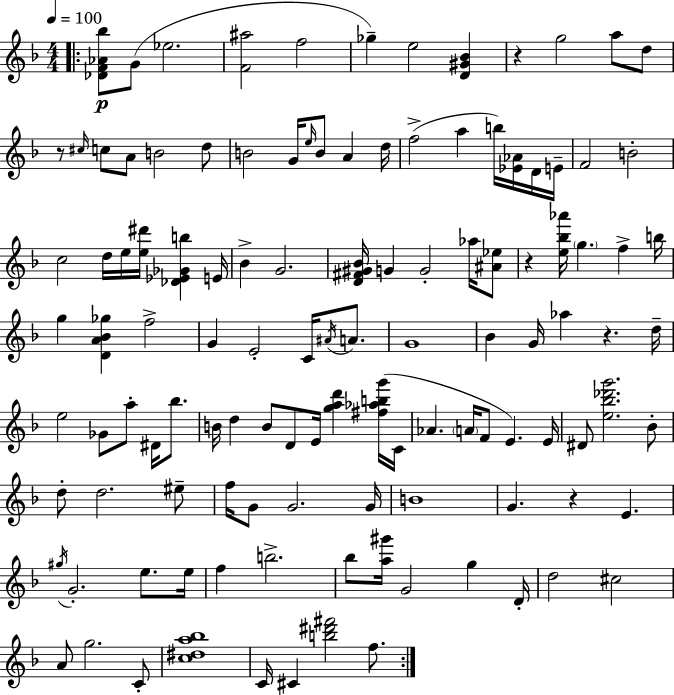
[Db4,F4,Ab4,Bb5]/e G4/e Eb5/h. [F4,A#5]/h F5/h Gb5/q E5/h [D4,G#4,Bb4]/q R/q G5/h A5/e D5/e R/e {C#5/s} C5/e A4/e B4/h D5/e B4/h G4/s {E5/s} B4/e A4/q D5/s F5/h A5/q B5/s [Eb4,Ab4]/s D4/s E4/s F4/h B4/h C5/h D5/s E5/s [E5,D#6]/s [Db4,Eb4,Gb4,B5]/q E4/s Bb4/q G4/h. [D4,F#4,G#4,Bb4]/s G4/q G4/h Ab5/s [A#4,Eb5]/e R/q [E5,Bb5,Ab6]/s G5/q. F5/q B5/s G5/q [D4,A4,Bb4,Gb5]/q F5/h G4/q E4/h C4/s {A#4/s} A4/e. G4/w Bb4/q G4/s Ab5/q R/q. D5/s E5/h Gb4/e A5/e D#4/s Bb5/e. B4/s D5/q B4/e D4/e E4/s [G5,A5,D6]/q [F#5,Ab5,B5,G6]/s C4/s Ab4/q. A4/s F4/e E4/q. E4/s D#4/e [E5,Bb5,Db6,G6]/h. Bb4/e D5/e D5/h. E#5/e F5/s G4/e G4/h. G4/s B4/w G4/q. R/q E4/q. {G#5/s} G4/h. E5/e. E5/s F5/q B5/h. Bb5/e [A5,G#6]/s G4/h G5/q D4/s D5/h C#5/h A4/e G5/h. C4/e [C5,D#5,A5,Bb5]/w C4/s C#4/q [B5,D#6,F#6]/h F5/e.